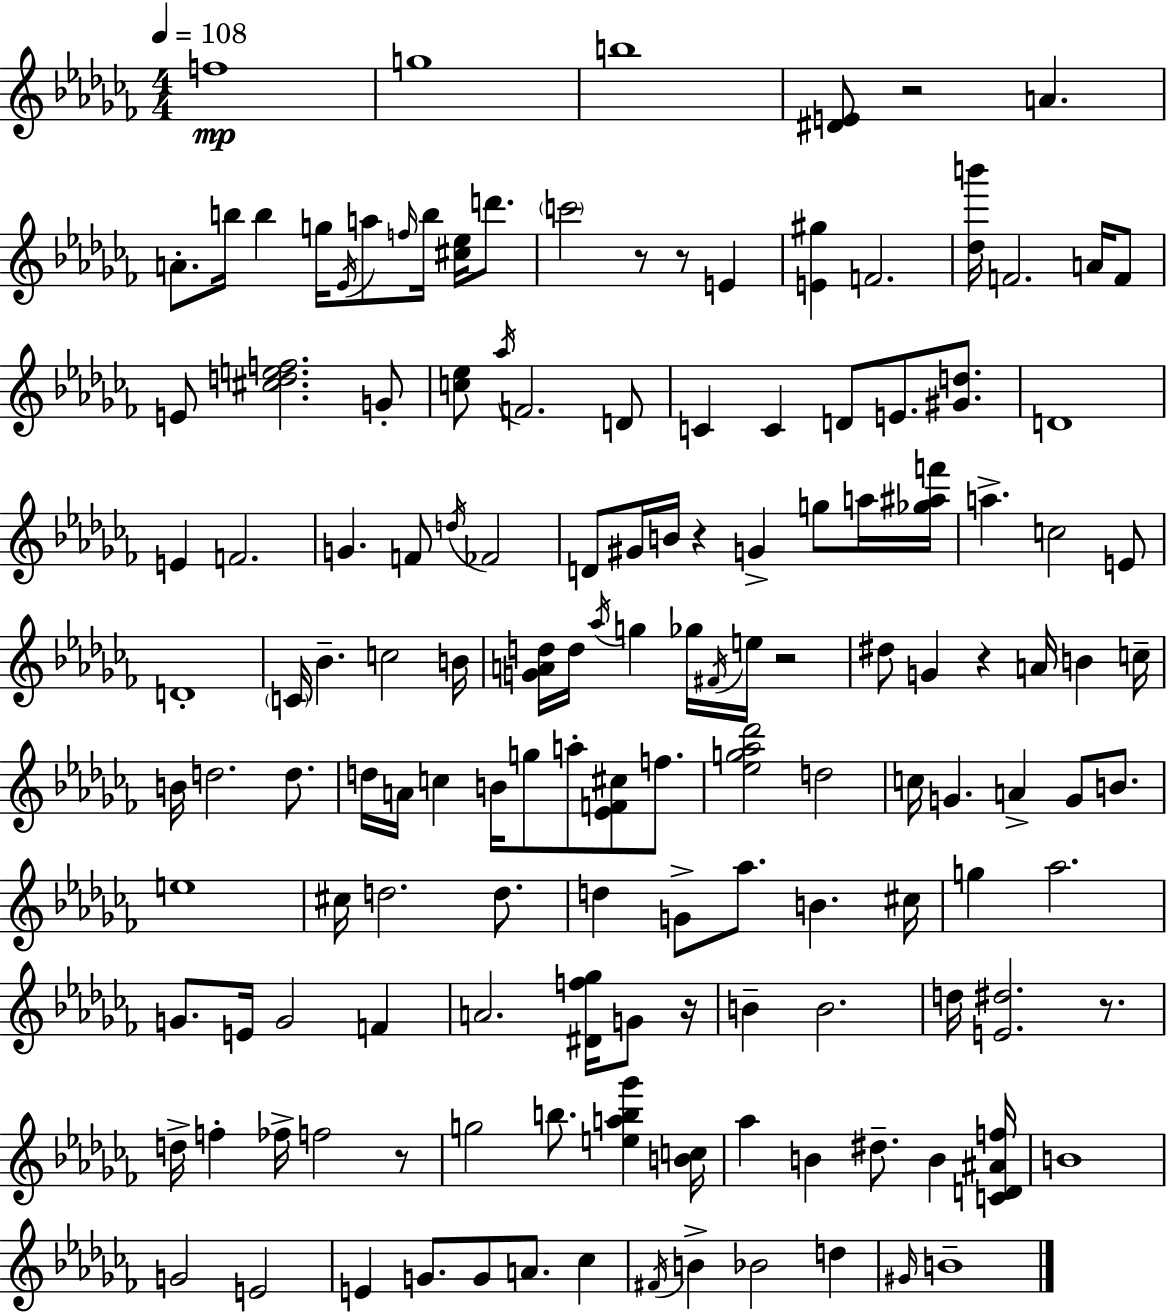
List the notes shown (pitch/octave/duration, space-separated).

F5/w G5/w B5/w [D#4,E4]/e R/h A4/q. A4/e. B5/s B5/q G5/s {Eb4/s} A5/e {F5/s} B5/s [C#5,Eb5]/s D6/e. C6/h R/e R/e E4/q [E4,G#5]/q F4/h. [Db5,B6]/s F4/h. A4/s F4/e E4/e [C#5,D5,E5,F5]/h. G4/e [C5,Eb5]/e {Ab5/s} F4/h. D4/e C4/q C4/q D4/e E4/e. [G#4,D5]/e. D4/w E4/q F4/h. G4/q. F4/e {D5/s} Fb4/h D4/e G#4/s B4/s R/q G4/q G5/e A5/s [Gb5,A#5,F6]/s A5/q. C5/h E4/e D4/w C4/s Bb4/q. C5/h B4/s [G4,A4,D5]/s D5/s {Ab5/s} G5/q Gb5/s {F#4/s} E5/s R/h D#5/e G4/q R/q A4/s B4/q C5/s B4/s D5/h. D5/e. D5/s A4/s C5/q B4/s G5/e A5/e [Eb4,F4,C#5]/e F5/e. [Eb5,G5,Ab5,Db6]/h D5/h C5/s G4/q. A4/q G4/e B4/e. E5/w C#5/s D5/h. D5/e. D5/q G4/e Ab5/e. B4/q. C#5/s G5/q Ab5/h. G4/e. E4/s G4/h F4/q A4/h. [D#4,F5,Gb5]/s G4/e R/s B4/q B4/h. D5/s [E4,D#5]/h. R/e. D5/s F5/q Fb5/s F5/h R/e G5/h B5/e. [E5,A5,B5,Gb6]/q [B4,C5]/s Ab5/q B4/q D#5/e. B4/q [C4,D4,A#4,F5]/s B4/w G4/h E4/h E4/q G4/e. G4/e A4/e. Cb5/q {F#4/s} B4/q Bb4/h D5/q {G#4/s} B4/w